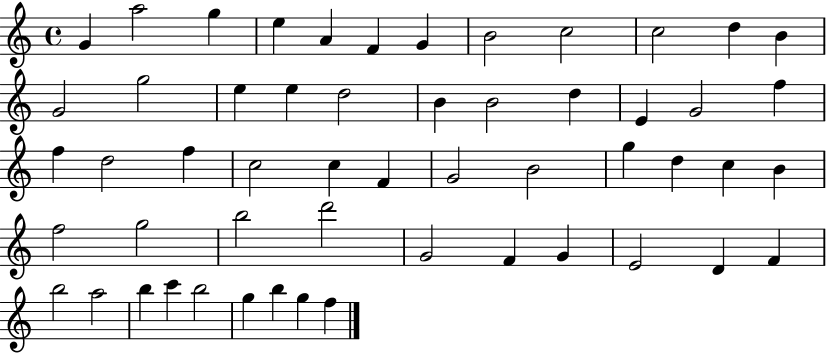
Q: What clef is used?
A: treble